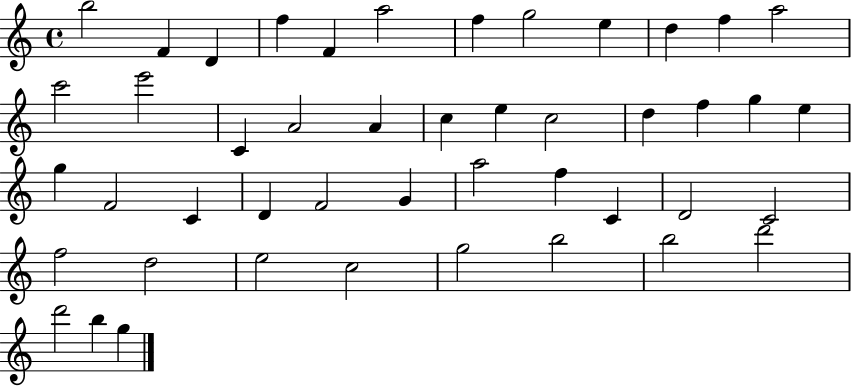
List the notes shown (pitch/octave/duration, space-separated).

B5/h F4/q D4/q F5/q F4/q A5/h F5/q G5/h E5/q D5/q F5/q A5/h C6/h E6/h C4/q A4/h A4/q C5/q E5/q C5/h D5/q F5/q G5/q E5/q G5/q F4/h C4/q D4/q F4/h G4/q A5/h F5/q C4/q D4/h C4/h F5/h D5/h E5/h C5/h G5/h B5/h B5/h D6/h D6/h B5/q G5/q